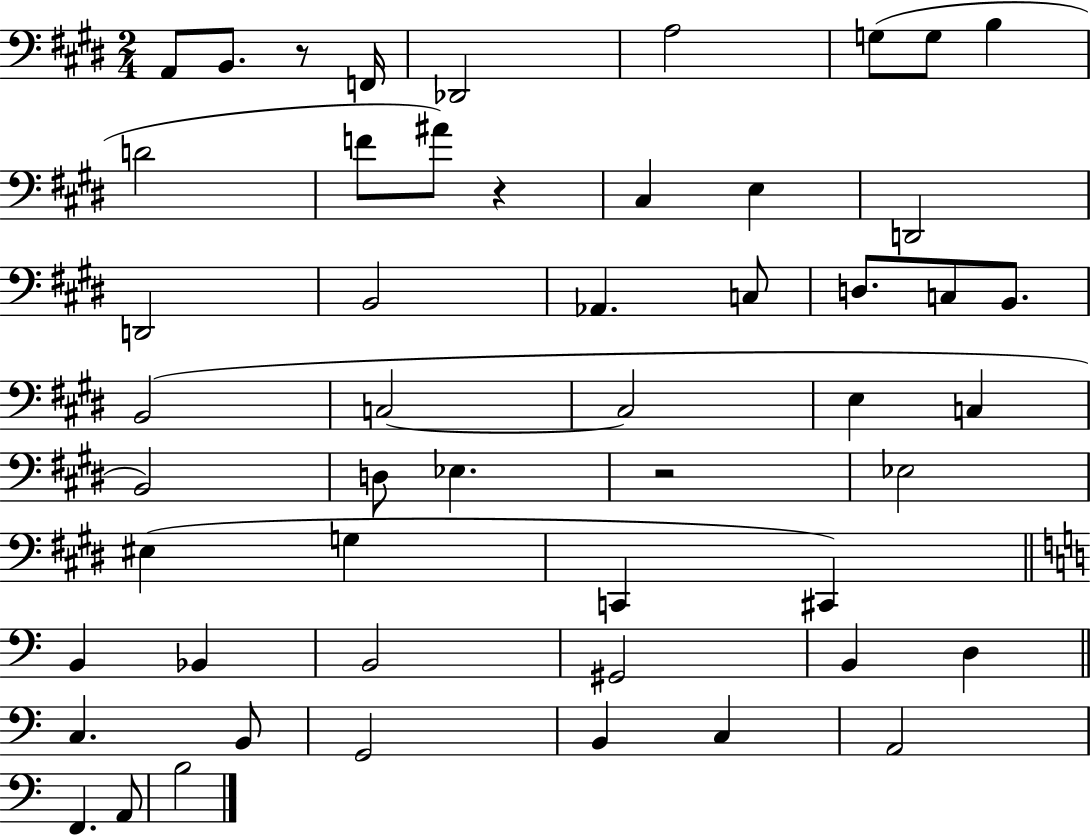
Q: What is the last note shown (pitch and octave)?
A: B3